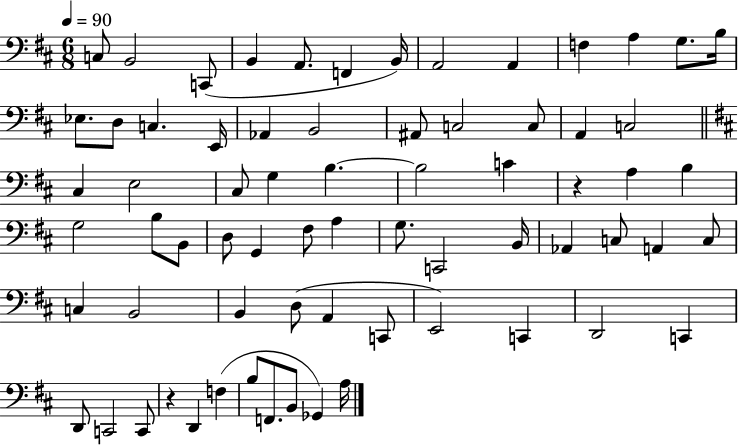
X:1
T:
M:6/8
L:1/8
Q:1/4=90
K:D clef=bass
=C, B,,4 (=C,, | B,,2 A,,3/2 =F,,2 B,,/2) | A,,4 A,,2 | =F,2 A,2 G,3/2 B,/2 |
_E,3/2 D, =C,3 =E,,/2 | _A,,2 B,,4 | ^A,, =C,4 =C, | A,,2 =C,4 ||
K:D clef=bass
C,2 E,4 | C, G,2 B,3- | B,4 =C2 | z2 A,2 B,2 |
G,4 B, B,, | D, G,,2 F, A,2 | G,3/2 =C,,4 B,,/2 | _A,,2 =C, =A,,2 =C, |
=C,2 B,,4 | B,,2 (D, A,,2 =C,, | E,,4) =C,,2 | D,,4 =C,,2 |
D,, =C,,4 =C,, | z2 D,,2 (=F,2 | B, =F,,3/2 B,, _G,,2) A,/2 |]